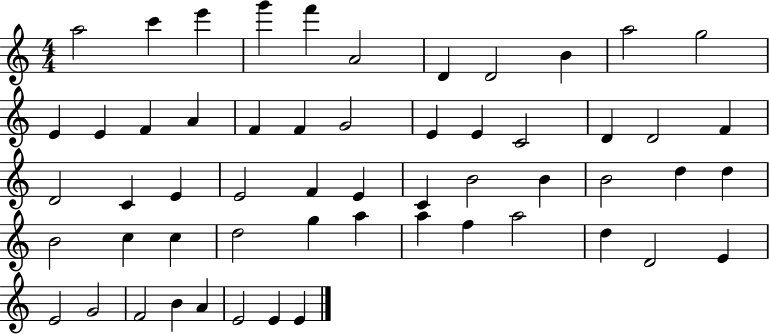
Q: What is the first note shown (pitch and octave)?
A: A5